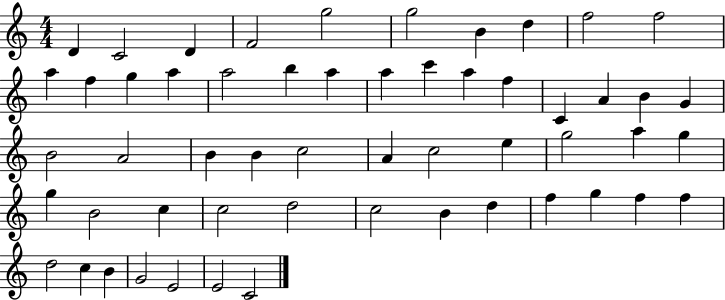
D4/q C4/h D4/q F4/h G5/h G5/h B4/q D5/q F5/h F5/h A5/q F5/q G5/q A5/q A5/h B5/q A5/q A5/q C6/q A5/q F5/q C4/q A4/q B4/q G4/q B4/h A4/h B4/q B4/q C5/h A4/q C5/h E5/q G5/h A5/q G5/q G5/q B4/h C5/q C5/h D5/h C5/h B4/q D5/q F5/q G5/q F5/q F5/q D5/h C5/q B4/q G4/h E4/h E4/h C4/h